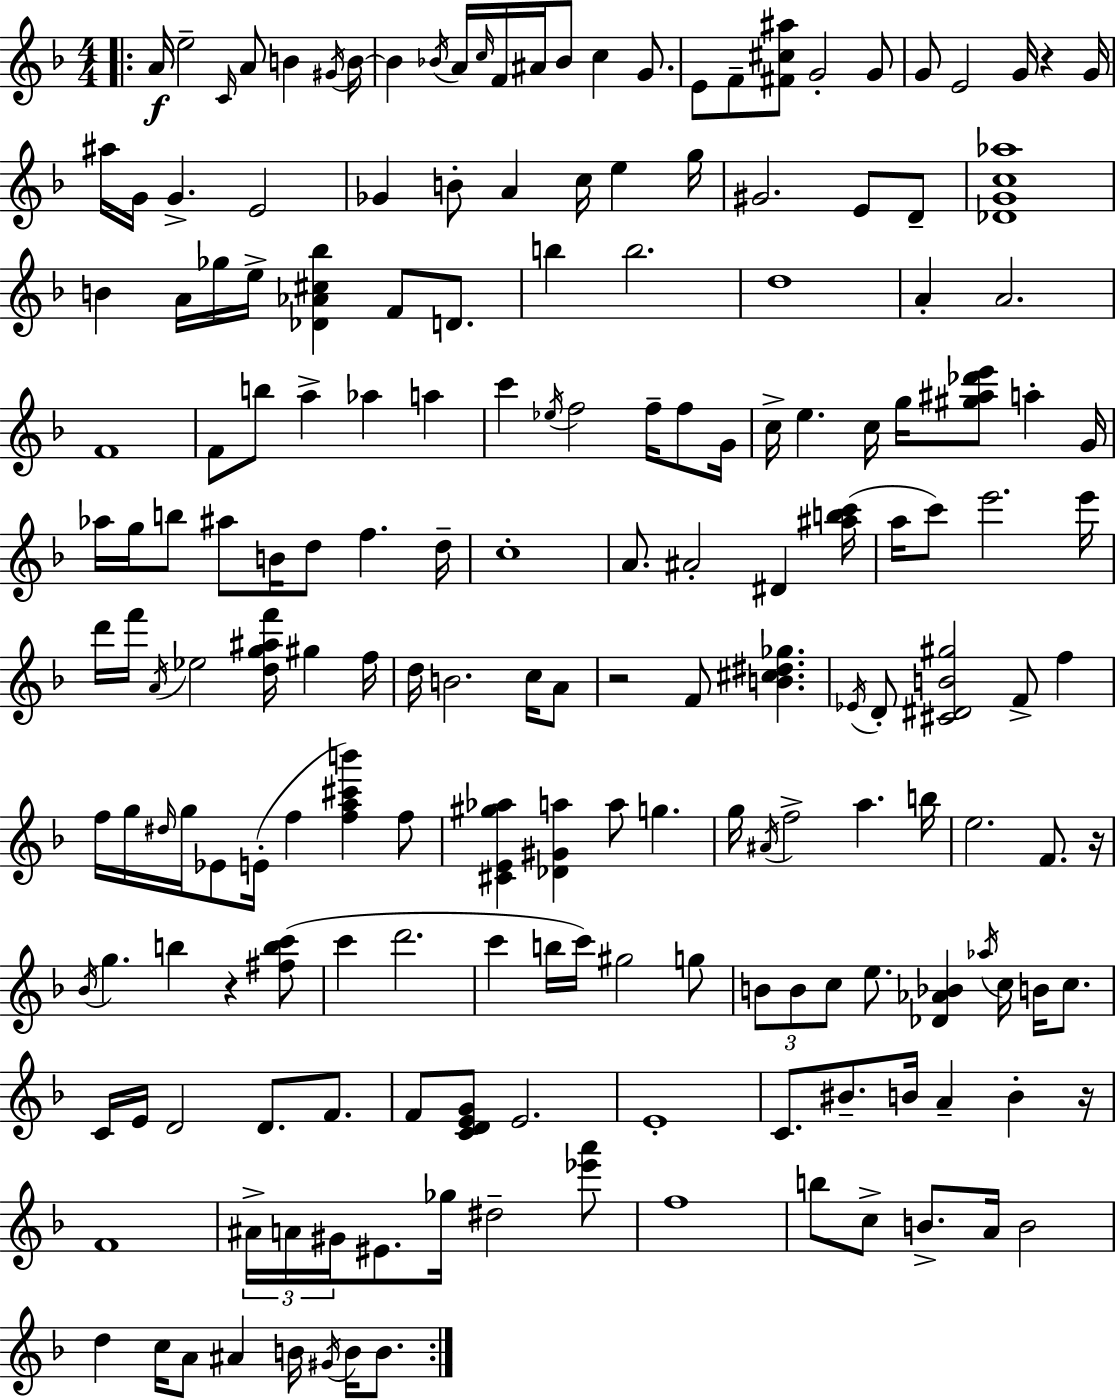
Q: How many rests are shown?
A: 5